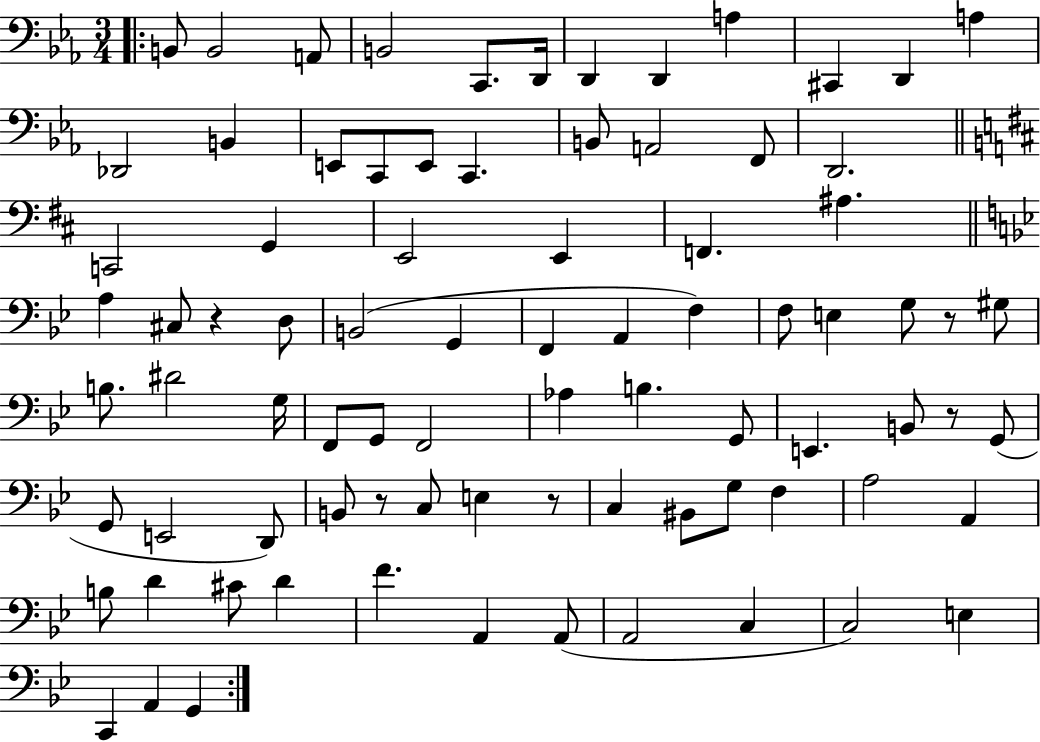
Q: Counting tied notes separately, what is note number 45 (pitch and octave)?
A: G2